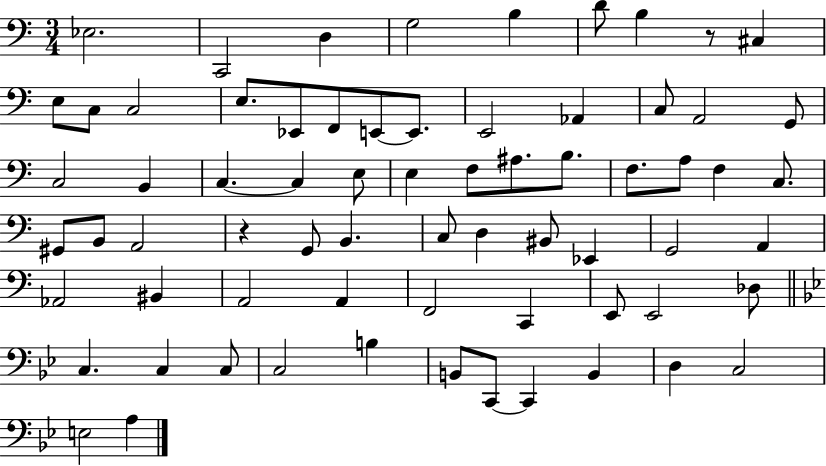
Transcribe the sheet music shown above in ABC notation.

X:1
T:
M:3/4
L:1/8
K:C clef=bass
_E,6 | C,,4 D,2 | G,4 B,2 | D B,2 z ^C,2 |
E, C, C,4 | E,3/2 _E,, F,, =E,,- =E,,3/2 | E,,4 _A,,2 | C, A,,4 G,, |
C,4 B,,2 | C,3- C,2 E, | E,2 F, ^A,3/2 B,3/2 | F,3/2 A, F,2 C,3/2 |
^G,, B,, A,,4 | z2 G,, B,,3 | C, D,2 ^B,, _E,,2 | G,,4 A,,2 |
_A,,4 ^B,,2 | A,,4 A,,2 | F,,4 C,,2 | E,, E,,4 _D, ||
K:Bb clef=bass
C,3 C,2 C, | C,4 =B,2 | =B,, C,,- C,,2 =B,,2 | D,2 C,4 |
=E,4 A,2 |]